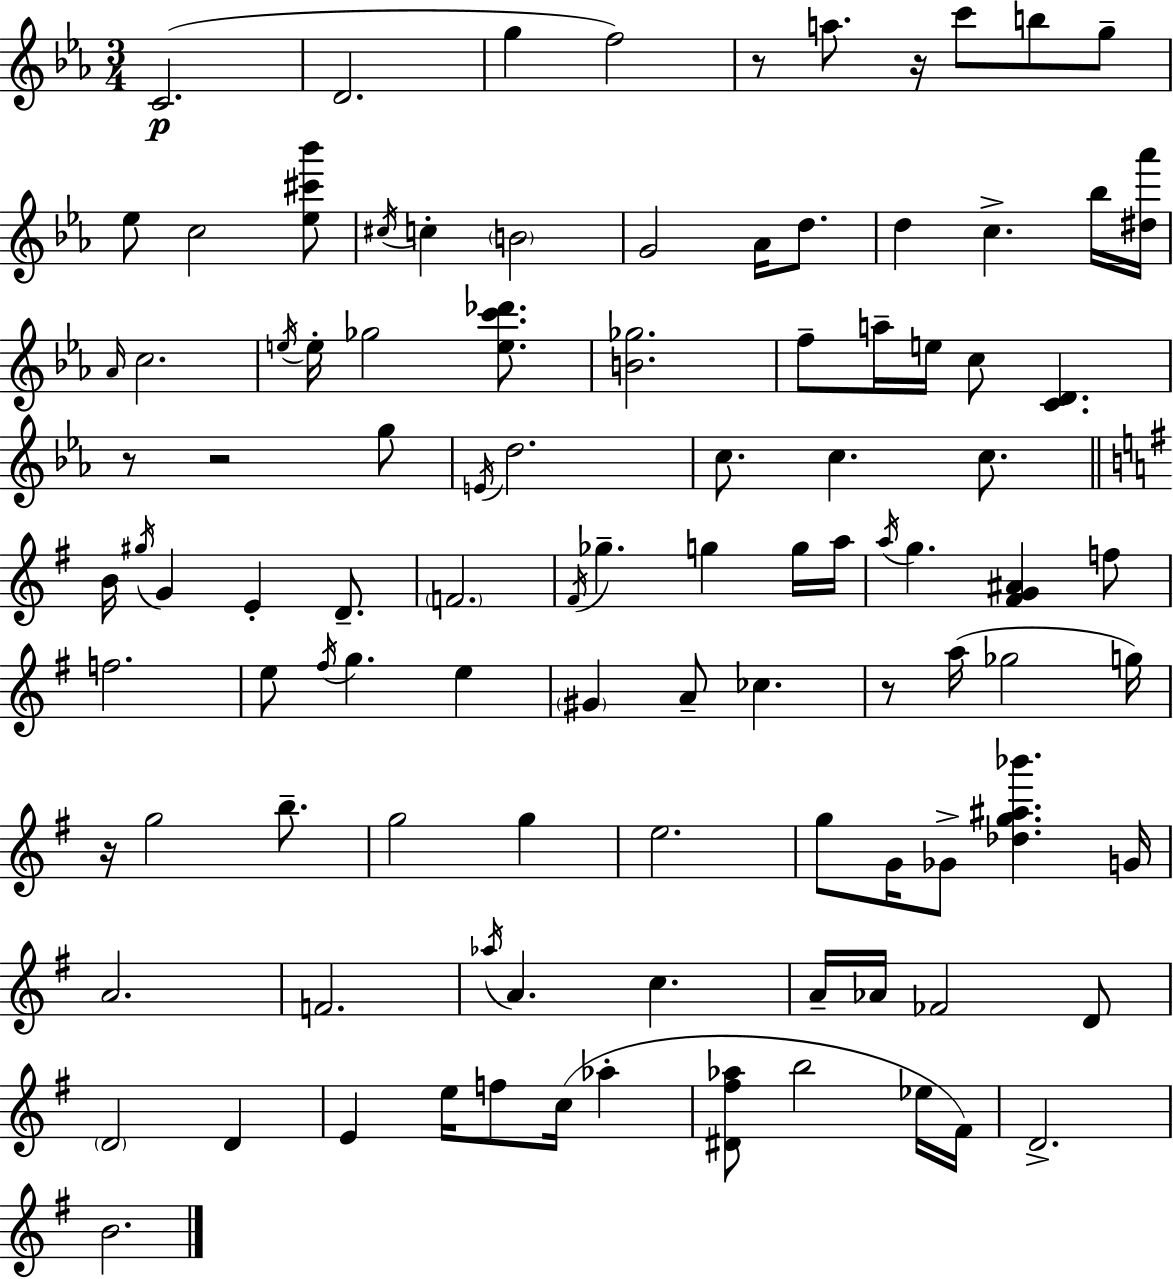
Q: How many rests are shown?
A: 6